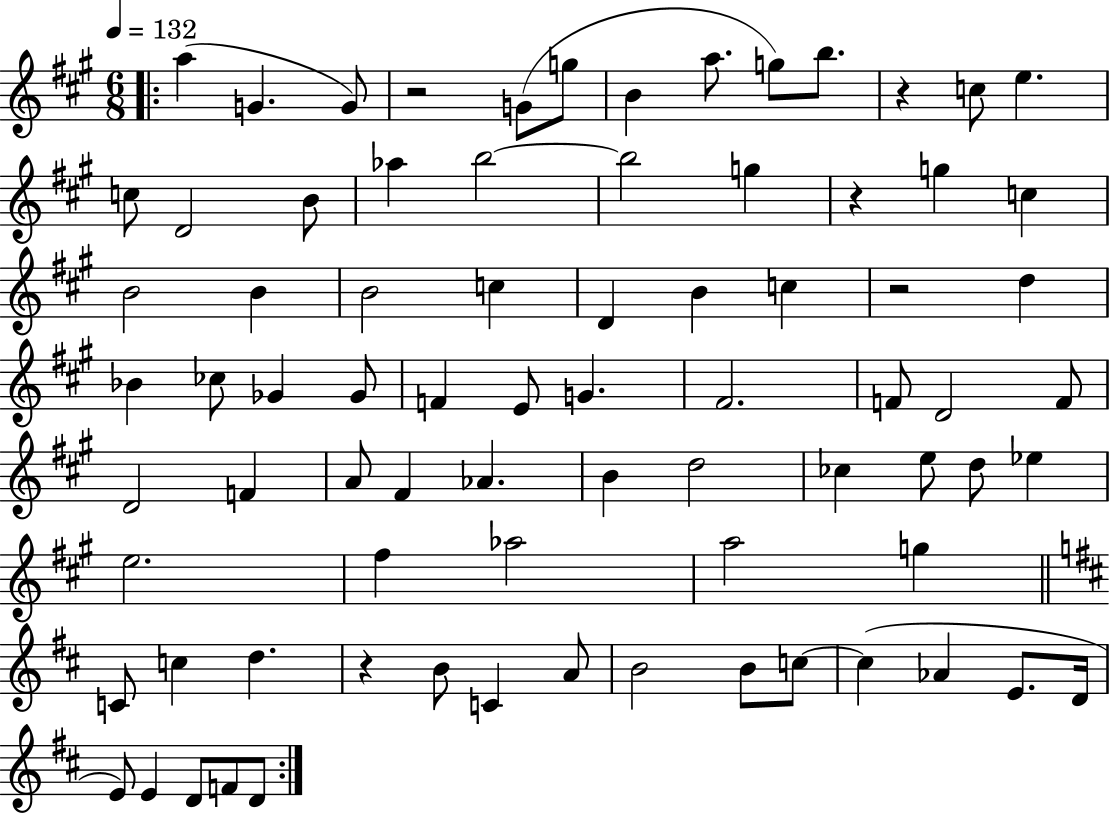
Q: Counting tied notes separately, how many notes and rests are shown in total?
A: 78